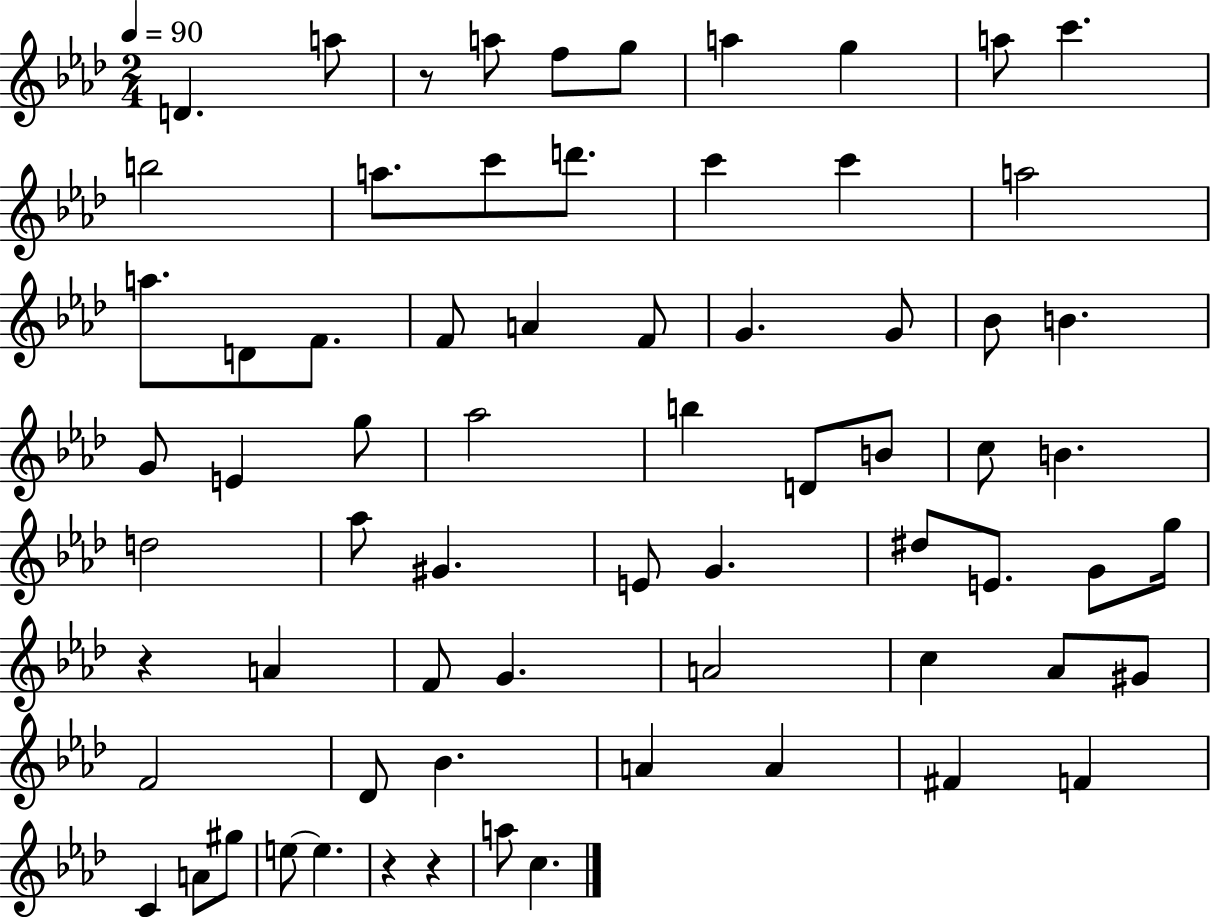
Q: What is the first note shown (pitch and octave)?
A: D4